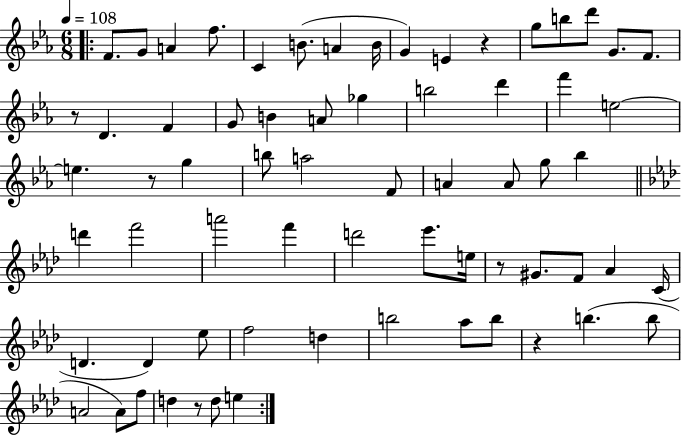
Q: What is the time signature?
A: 6/8